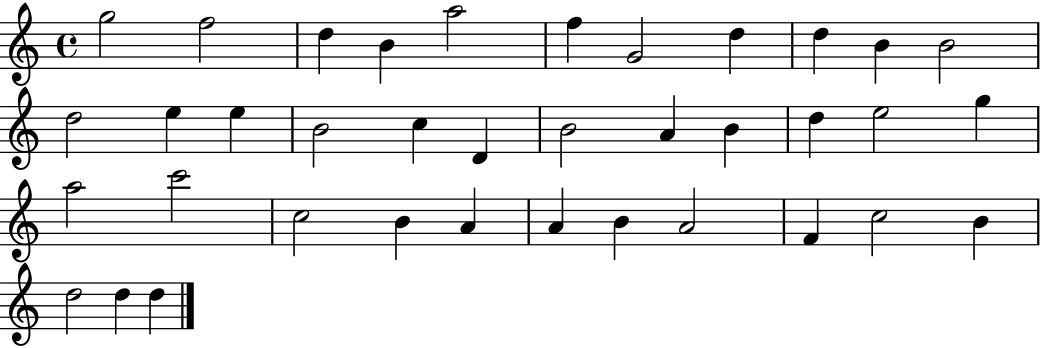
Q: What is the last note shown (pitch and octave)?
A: D5